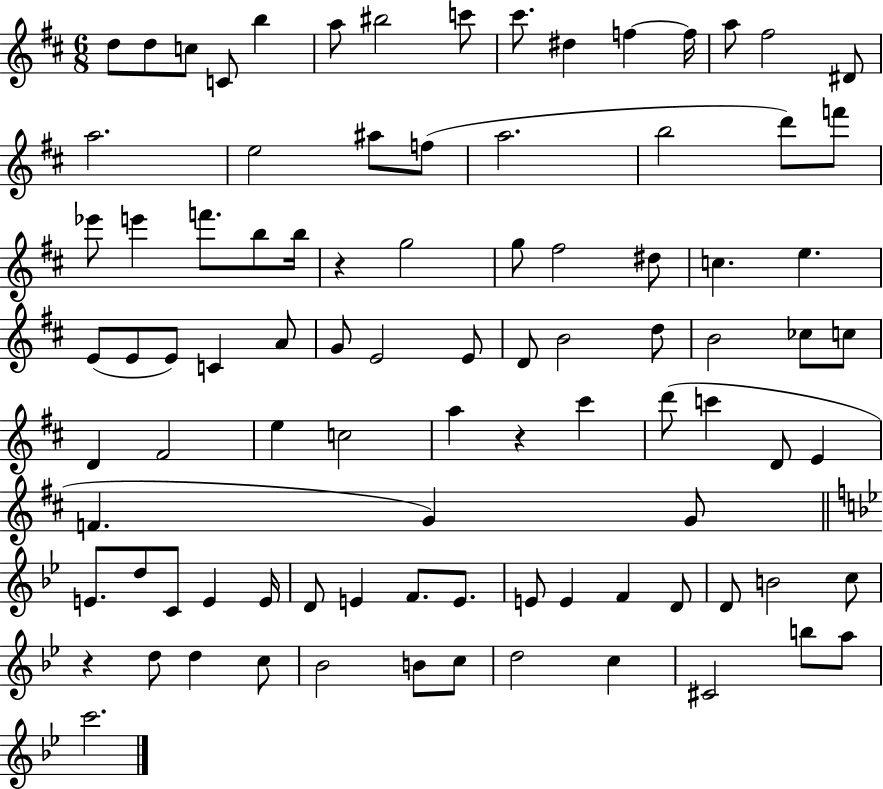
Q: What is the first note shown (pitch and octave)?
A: D5